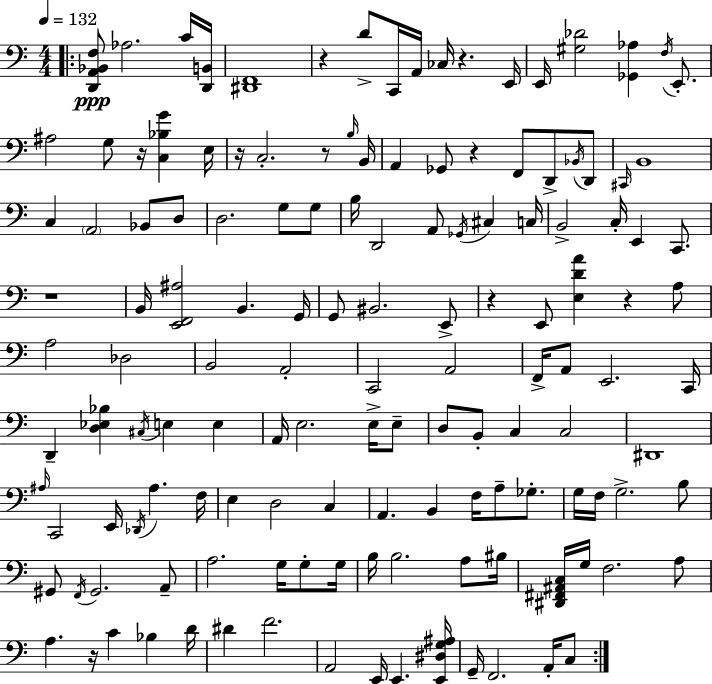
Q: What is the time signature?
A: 4/4